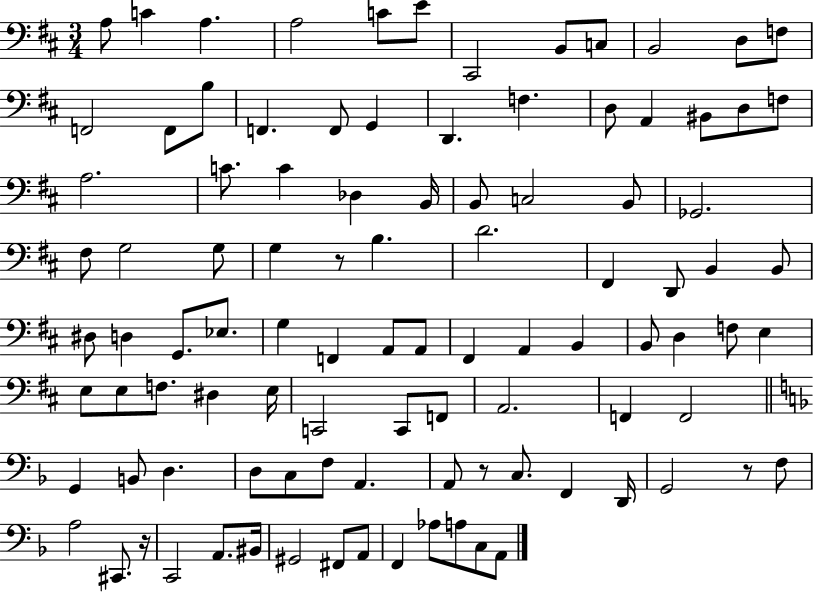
{
  \clef bass
  \numericTimeSignature
  \time 3/4
  \key d \major
  a8 c'4 a4. | a2 c'8 e'8 | cis,2 b,8 c8 | b,2 d8 f8 | \break f,2 f,8 b8 | f,4. f,8 g,4 | d,4. f4. | d8 a,4 bis,8 d8 f8 | \break a2. | c'8. c'4 des4 b,16 | b,8 c2 b,8 | ges,2. | \break fis8 g2 g8 | g4 r8 b4. | d'2. | fis,4 d,8 b,4 b,8 | \break dis8 d4 g,8. ees8. | g4 f,4 a,8 a,8 | fis,4 a,4 b,4 | b,8 d4 f8 e4 | \break e8 e8 f8. dis4 e16 | c,2 c,8 f,8 | a,2. | f,4 f,2 | \break \bar "||" \break \key d \minor g,4 b,8 d4. | d8 c8 f8 a,4. | a,8 r8 c8. f,4 d,16 | g,2 r8 f8 | \break a2 cis,8. r16 | c,2 a,8. bis,16 | gis,2 fis,8 a,8 | f,4 aes8 a8 c8 a,8 | \break \bar "|."
}